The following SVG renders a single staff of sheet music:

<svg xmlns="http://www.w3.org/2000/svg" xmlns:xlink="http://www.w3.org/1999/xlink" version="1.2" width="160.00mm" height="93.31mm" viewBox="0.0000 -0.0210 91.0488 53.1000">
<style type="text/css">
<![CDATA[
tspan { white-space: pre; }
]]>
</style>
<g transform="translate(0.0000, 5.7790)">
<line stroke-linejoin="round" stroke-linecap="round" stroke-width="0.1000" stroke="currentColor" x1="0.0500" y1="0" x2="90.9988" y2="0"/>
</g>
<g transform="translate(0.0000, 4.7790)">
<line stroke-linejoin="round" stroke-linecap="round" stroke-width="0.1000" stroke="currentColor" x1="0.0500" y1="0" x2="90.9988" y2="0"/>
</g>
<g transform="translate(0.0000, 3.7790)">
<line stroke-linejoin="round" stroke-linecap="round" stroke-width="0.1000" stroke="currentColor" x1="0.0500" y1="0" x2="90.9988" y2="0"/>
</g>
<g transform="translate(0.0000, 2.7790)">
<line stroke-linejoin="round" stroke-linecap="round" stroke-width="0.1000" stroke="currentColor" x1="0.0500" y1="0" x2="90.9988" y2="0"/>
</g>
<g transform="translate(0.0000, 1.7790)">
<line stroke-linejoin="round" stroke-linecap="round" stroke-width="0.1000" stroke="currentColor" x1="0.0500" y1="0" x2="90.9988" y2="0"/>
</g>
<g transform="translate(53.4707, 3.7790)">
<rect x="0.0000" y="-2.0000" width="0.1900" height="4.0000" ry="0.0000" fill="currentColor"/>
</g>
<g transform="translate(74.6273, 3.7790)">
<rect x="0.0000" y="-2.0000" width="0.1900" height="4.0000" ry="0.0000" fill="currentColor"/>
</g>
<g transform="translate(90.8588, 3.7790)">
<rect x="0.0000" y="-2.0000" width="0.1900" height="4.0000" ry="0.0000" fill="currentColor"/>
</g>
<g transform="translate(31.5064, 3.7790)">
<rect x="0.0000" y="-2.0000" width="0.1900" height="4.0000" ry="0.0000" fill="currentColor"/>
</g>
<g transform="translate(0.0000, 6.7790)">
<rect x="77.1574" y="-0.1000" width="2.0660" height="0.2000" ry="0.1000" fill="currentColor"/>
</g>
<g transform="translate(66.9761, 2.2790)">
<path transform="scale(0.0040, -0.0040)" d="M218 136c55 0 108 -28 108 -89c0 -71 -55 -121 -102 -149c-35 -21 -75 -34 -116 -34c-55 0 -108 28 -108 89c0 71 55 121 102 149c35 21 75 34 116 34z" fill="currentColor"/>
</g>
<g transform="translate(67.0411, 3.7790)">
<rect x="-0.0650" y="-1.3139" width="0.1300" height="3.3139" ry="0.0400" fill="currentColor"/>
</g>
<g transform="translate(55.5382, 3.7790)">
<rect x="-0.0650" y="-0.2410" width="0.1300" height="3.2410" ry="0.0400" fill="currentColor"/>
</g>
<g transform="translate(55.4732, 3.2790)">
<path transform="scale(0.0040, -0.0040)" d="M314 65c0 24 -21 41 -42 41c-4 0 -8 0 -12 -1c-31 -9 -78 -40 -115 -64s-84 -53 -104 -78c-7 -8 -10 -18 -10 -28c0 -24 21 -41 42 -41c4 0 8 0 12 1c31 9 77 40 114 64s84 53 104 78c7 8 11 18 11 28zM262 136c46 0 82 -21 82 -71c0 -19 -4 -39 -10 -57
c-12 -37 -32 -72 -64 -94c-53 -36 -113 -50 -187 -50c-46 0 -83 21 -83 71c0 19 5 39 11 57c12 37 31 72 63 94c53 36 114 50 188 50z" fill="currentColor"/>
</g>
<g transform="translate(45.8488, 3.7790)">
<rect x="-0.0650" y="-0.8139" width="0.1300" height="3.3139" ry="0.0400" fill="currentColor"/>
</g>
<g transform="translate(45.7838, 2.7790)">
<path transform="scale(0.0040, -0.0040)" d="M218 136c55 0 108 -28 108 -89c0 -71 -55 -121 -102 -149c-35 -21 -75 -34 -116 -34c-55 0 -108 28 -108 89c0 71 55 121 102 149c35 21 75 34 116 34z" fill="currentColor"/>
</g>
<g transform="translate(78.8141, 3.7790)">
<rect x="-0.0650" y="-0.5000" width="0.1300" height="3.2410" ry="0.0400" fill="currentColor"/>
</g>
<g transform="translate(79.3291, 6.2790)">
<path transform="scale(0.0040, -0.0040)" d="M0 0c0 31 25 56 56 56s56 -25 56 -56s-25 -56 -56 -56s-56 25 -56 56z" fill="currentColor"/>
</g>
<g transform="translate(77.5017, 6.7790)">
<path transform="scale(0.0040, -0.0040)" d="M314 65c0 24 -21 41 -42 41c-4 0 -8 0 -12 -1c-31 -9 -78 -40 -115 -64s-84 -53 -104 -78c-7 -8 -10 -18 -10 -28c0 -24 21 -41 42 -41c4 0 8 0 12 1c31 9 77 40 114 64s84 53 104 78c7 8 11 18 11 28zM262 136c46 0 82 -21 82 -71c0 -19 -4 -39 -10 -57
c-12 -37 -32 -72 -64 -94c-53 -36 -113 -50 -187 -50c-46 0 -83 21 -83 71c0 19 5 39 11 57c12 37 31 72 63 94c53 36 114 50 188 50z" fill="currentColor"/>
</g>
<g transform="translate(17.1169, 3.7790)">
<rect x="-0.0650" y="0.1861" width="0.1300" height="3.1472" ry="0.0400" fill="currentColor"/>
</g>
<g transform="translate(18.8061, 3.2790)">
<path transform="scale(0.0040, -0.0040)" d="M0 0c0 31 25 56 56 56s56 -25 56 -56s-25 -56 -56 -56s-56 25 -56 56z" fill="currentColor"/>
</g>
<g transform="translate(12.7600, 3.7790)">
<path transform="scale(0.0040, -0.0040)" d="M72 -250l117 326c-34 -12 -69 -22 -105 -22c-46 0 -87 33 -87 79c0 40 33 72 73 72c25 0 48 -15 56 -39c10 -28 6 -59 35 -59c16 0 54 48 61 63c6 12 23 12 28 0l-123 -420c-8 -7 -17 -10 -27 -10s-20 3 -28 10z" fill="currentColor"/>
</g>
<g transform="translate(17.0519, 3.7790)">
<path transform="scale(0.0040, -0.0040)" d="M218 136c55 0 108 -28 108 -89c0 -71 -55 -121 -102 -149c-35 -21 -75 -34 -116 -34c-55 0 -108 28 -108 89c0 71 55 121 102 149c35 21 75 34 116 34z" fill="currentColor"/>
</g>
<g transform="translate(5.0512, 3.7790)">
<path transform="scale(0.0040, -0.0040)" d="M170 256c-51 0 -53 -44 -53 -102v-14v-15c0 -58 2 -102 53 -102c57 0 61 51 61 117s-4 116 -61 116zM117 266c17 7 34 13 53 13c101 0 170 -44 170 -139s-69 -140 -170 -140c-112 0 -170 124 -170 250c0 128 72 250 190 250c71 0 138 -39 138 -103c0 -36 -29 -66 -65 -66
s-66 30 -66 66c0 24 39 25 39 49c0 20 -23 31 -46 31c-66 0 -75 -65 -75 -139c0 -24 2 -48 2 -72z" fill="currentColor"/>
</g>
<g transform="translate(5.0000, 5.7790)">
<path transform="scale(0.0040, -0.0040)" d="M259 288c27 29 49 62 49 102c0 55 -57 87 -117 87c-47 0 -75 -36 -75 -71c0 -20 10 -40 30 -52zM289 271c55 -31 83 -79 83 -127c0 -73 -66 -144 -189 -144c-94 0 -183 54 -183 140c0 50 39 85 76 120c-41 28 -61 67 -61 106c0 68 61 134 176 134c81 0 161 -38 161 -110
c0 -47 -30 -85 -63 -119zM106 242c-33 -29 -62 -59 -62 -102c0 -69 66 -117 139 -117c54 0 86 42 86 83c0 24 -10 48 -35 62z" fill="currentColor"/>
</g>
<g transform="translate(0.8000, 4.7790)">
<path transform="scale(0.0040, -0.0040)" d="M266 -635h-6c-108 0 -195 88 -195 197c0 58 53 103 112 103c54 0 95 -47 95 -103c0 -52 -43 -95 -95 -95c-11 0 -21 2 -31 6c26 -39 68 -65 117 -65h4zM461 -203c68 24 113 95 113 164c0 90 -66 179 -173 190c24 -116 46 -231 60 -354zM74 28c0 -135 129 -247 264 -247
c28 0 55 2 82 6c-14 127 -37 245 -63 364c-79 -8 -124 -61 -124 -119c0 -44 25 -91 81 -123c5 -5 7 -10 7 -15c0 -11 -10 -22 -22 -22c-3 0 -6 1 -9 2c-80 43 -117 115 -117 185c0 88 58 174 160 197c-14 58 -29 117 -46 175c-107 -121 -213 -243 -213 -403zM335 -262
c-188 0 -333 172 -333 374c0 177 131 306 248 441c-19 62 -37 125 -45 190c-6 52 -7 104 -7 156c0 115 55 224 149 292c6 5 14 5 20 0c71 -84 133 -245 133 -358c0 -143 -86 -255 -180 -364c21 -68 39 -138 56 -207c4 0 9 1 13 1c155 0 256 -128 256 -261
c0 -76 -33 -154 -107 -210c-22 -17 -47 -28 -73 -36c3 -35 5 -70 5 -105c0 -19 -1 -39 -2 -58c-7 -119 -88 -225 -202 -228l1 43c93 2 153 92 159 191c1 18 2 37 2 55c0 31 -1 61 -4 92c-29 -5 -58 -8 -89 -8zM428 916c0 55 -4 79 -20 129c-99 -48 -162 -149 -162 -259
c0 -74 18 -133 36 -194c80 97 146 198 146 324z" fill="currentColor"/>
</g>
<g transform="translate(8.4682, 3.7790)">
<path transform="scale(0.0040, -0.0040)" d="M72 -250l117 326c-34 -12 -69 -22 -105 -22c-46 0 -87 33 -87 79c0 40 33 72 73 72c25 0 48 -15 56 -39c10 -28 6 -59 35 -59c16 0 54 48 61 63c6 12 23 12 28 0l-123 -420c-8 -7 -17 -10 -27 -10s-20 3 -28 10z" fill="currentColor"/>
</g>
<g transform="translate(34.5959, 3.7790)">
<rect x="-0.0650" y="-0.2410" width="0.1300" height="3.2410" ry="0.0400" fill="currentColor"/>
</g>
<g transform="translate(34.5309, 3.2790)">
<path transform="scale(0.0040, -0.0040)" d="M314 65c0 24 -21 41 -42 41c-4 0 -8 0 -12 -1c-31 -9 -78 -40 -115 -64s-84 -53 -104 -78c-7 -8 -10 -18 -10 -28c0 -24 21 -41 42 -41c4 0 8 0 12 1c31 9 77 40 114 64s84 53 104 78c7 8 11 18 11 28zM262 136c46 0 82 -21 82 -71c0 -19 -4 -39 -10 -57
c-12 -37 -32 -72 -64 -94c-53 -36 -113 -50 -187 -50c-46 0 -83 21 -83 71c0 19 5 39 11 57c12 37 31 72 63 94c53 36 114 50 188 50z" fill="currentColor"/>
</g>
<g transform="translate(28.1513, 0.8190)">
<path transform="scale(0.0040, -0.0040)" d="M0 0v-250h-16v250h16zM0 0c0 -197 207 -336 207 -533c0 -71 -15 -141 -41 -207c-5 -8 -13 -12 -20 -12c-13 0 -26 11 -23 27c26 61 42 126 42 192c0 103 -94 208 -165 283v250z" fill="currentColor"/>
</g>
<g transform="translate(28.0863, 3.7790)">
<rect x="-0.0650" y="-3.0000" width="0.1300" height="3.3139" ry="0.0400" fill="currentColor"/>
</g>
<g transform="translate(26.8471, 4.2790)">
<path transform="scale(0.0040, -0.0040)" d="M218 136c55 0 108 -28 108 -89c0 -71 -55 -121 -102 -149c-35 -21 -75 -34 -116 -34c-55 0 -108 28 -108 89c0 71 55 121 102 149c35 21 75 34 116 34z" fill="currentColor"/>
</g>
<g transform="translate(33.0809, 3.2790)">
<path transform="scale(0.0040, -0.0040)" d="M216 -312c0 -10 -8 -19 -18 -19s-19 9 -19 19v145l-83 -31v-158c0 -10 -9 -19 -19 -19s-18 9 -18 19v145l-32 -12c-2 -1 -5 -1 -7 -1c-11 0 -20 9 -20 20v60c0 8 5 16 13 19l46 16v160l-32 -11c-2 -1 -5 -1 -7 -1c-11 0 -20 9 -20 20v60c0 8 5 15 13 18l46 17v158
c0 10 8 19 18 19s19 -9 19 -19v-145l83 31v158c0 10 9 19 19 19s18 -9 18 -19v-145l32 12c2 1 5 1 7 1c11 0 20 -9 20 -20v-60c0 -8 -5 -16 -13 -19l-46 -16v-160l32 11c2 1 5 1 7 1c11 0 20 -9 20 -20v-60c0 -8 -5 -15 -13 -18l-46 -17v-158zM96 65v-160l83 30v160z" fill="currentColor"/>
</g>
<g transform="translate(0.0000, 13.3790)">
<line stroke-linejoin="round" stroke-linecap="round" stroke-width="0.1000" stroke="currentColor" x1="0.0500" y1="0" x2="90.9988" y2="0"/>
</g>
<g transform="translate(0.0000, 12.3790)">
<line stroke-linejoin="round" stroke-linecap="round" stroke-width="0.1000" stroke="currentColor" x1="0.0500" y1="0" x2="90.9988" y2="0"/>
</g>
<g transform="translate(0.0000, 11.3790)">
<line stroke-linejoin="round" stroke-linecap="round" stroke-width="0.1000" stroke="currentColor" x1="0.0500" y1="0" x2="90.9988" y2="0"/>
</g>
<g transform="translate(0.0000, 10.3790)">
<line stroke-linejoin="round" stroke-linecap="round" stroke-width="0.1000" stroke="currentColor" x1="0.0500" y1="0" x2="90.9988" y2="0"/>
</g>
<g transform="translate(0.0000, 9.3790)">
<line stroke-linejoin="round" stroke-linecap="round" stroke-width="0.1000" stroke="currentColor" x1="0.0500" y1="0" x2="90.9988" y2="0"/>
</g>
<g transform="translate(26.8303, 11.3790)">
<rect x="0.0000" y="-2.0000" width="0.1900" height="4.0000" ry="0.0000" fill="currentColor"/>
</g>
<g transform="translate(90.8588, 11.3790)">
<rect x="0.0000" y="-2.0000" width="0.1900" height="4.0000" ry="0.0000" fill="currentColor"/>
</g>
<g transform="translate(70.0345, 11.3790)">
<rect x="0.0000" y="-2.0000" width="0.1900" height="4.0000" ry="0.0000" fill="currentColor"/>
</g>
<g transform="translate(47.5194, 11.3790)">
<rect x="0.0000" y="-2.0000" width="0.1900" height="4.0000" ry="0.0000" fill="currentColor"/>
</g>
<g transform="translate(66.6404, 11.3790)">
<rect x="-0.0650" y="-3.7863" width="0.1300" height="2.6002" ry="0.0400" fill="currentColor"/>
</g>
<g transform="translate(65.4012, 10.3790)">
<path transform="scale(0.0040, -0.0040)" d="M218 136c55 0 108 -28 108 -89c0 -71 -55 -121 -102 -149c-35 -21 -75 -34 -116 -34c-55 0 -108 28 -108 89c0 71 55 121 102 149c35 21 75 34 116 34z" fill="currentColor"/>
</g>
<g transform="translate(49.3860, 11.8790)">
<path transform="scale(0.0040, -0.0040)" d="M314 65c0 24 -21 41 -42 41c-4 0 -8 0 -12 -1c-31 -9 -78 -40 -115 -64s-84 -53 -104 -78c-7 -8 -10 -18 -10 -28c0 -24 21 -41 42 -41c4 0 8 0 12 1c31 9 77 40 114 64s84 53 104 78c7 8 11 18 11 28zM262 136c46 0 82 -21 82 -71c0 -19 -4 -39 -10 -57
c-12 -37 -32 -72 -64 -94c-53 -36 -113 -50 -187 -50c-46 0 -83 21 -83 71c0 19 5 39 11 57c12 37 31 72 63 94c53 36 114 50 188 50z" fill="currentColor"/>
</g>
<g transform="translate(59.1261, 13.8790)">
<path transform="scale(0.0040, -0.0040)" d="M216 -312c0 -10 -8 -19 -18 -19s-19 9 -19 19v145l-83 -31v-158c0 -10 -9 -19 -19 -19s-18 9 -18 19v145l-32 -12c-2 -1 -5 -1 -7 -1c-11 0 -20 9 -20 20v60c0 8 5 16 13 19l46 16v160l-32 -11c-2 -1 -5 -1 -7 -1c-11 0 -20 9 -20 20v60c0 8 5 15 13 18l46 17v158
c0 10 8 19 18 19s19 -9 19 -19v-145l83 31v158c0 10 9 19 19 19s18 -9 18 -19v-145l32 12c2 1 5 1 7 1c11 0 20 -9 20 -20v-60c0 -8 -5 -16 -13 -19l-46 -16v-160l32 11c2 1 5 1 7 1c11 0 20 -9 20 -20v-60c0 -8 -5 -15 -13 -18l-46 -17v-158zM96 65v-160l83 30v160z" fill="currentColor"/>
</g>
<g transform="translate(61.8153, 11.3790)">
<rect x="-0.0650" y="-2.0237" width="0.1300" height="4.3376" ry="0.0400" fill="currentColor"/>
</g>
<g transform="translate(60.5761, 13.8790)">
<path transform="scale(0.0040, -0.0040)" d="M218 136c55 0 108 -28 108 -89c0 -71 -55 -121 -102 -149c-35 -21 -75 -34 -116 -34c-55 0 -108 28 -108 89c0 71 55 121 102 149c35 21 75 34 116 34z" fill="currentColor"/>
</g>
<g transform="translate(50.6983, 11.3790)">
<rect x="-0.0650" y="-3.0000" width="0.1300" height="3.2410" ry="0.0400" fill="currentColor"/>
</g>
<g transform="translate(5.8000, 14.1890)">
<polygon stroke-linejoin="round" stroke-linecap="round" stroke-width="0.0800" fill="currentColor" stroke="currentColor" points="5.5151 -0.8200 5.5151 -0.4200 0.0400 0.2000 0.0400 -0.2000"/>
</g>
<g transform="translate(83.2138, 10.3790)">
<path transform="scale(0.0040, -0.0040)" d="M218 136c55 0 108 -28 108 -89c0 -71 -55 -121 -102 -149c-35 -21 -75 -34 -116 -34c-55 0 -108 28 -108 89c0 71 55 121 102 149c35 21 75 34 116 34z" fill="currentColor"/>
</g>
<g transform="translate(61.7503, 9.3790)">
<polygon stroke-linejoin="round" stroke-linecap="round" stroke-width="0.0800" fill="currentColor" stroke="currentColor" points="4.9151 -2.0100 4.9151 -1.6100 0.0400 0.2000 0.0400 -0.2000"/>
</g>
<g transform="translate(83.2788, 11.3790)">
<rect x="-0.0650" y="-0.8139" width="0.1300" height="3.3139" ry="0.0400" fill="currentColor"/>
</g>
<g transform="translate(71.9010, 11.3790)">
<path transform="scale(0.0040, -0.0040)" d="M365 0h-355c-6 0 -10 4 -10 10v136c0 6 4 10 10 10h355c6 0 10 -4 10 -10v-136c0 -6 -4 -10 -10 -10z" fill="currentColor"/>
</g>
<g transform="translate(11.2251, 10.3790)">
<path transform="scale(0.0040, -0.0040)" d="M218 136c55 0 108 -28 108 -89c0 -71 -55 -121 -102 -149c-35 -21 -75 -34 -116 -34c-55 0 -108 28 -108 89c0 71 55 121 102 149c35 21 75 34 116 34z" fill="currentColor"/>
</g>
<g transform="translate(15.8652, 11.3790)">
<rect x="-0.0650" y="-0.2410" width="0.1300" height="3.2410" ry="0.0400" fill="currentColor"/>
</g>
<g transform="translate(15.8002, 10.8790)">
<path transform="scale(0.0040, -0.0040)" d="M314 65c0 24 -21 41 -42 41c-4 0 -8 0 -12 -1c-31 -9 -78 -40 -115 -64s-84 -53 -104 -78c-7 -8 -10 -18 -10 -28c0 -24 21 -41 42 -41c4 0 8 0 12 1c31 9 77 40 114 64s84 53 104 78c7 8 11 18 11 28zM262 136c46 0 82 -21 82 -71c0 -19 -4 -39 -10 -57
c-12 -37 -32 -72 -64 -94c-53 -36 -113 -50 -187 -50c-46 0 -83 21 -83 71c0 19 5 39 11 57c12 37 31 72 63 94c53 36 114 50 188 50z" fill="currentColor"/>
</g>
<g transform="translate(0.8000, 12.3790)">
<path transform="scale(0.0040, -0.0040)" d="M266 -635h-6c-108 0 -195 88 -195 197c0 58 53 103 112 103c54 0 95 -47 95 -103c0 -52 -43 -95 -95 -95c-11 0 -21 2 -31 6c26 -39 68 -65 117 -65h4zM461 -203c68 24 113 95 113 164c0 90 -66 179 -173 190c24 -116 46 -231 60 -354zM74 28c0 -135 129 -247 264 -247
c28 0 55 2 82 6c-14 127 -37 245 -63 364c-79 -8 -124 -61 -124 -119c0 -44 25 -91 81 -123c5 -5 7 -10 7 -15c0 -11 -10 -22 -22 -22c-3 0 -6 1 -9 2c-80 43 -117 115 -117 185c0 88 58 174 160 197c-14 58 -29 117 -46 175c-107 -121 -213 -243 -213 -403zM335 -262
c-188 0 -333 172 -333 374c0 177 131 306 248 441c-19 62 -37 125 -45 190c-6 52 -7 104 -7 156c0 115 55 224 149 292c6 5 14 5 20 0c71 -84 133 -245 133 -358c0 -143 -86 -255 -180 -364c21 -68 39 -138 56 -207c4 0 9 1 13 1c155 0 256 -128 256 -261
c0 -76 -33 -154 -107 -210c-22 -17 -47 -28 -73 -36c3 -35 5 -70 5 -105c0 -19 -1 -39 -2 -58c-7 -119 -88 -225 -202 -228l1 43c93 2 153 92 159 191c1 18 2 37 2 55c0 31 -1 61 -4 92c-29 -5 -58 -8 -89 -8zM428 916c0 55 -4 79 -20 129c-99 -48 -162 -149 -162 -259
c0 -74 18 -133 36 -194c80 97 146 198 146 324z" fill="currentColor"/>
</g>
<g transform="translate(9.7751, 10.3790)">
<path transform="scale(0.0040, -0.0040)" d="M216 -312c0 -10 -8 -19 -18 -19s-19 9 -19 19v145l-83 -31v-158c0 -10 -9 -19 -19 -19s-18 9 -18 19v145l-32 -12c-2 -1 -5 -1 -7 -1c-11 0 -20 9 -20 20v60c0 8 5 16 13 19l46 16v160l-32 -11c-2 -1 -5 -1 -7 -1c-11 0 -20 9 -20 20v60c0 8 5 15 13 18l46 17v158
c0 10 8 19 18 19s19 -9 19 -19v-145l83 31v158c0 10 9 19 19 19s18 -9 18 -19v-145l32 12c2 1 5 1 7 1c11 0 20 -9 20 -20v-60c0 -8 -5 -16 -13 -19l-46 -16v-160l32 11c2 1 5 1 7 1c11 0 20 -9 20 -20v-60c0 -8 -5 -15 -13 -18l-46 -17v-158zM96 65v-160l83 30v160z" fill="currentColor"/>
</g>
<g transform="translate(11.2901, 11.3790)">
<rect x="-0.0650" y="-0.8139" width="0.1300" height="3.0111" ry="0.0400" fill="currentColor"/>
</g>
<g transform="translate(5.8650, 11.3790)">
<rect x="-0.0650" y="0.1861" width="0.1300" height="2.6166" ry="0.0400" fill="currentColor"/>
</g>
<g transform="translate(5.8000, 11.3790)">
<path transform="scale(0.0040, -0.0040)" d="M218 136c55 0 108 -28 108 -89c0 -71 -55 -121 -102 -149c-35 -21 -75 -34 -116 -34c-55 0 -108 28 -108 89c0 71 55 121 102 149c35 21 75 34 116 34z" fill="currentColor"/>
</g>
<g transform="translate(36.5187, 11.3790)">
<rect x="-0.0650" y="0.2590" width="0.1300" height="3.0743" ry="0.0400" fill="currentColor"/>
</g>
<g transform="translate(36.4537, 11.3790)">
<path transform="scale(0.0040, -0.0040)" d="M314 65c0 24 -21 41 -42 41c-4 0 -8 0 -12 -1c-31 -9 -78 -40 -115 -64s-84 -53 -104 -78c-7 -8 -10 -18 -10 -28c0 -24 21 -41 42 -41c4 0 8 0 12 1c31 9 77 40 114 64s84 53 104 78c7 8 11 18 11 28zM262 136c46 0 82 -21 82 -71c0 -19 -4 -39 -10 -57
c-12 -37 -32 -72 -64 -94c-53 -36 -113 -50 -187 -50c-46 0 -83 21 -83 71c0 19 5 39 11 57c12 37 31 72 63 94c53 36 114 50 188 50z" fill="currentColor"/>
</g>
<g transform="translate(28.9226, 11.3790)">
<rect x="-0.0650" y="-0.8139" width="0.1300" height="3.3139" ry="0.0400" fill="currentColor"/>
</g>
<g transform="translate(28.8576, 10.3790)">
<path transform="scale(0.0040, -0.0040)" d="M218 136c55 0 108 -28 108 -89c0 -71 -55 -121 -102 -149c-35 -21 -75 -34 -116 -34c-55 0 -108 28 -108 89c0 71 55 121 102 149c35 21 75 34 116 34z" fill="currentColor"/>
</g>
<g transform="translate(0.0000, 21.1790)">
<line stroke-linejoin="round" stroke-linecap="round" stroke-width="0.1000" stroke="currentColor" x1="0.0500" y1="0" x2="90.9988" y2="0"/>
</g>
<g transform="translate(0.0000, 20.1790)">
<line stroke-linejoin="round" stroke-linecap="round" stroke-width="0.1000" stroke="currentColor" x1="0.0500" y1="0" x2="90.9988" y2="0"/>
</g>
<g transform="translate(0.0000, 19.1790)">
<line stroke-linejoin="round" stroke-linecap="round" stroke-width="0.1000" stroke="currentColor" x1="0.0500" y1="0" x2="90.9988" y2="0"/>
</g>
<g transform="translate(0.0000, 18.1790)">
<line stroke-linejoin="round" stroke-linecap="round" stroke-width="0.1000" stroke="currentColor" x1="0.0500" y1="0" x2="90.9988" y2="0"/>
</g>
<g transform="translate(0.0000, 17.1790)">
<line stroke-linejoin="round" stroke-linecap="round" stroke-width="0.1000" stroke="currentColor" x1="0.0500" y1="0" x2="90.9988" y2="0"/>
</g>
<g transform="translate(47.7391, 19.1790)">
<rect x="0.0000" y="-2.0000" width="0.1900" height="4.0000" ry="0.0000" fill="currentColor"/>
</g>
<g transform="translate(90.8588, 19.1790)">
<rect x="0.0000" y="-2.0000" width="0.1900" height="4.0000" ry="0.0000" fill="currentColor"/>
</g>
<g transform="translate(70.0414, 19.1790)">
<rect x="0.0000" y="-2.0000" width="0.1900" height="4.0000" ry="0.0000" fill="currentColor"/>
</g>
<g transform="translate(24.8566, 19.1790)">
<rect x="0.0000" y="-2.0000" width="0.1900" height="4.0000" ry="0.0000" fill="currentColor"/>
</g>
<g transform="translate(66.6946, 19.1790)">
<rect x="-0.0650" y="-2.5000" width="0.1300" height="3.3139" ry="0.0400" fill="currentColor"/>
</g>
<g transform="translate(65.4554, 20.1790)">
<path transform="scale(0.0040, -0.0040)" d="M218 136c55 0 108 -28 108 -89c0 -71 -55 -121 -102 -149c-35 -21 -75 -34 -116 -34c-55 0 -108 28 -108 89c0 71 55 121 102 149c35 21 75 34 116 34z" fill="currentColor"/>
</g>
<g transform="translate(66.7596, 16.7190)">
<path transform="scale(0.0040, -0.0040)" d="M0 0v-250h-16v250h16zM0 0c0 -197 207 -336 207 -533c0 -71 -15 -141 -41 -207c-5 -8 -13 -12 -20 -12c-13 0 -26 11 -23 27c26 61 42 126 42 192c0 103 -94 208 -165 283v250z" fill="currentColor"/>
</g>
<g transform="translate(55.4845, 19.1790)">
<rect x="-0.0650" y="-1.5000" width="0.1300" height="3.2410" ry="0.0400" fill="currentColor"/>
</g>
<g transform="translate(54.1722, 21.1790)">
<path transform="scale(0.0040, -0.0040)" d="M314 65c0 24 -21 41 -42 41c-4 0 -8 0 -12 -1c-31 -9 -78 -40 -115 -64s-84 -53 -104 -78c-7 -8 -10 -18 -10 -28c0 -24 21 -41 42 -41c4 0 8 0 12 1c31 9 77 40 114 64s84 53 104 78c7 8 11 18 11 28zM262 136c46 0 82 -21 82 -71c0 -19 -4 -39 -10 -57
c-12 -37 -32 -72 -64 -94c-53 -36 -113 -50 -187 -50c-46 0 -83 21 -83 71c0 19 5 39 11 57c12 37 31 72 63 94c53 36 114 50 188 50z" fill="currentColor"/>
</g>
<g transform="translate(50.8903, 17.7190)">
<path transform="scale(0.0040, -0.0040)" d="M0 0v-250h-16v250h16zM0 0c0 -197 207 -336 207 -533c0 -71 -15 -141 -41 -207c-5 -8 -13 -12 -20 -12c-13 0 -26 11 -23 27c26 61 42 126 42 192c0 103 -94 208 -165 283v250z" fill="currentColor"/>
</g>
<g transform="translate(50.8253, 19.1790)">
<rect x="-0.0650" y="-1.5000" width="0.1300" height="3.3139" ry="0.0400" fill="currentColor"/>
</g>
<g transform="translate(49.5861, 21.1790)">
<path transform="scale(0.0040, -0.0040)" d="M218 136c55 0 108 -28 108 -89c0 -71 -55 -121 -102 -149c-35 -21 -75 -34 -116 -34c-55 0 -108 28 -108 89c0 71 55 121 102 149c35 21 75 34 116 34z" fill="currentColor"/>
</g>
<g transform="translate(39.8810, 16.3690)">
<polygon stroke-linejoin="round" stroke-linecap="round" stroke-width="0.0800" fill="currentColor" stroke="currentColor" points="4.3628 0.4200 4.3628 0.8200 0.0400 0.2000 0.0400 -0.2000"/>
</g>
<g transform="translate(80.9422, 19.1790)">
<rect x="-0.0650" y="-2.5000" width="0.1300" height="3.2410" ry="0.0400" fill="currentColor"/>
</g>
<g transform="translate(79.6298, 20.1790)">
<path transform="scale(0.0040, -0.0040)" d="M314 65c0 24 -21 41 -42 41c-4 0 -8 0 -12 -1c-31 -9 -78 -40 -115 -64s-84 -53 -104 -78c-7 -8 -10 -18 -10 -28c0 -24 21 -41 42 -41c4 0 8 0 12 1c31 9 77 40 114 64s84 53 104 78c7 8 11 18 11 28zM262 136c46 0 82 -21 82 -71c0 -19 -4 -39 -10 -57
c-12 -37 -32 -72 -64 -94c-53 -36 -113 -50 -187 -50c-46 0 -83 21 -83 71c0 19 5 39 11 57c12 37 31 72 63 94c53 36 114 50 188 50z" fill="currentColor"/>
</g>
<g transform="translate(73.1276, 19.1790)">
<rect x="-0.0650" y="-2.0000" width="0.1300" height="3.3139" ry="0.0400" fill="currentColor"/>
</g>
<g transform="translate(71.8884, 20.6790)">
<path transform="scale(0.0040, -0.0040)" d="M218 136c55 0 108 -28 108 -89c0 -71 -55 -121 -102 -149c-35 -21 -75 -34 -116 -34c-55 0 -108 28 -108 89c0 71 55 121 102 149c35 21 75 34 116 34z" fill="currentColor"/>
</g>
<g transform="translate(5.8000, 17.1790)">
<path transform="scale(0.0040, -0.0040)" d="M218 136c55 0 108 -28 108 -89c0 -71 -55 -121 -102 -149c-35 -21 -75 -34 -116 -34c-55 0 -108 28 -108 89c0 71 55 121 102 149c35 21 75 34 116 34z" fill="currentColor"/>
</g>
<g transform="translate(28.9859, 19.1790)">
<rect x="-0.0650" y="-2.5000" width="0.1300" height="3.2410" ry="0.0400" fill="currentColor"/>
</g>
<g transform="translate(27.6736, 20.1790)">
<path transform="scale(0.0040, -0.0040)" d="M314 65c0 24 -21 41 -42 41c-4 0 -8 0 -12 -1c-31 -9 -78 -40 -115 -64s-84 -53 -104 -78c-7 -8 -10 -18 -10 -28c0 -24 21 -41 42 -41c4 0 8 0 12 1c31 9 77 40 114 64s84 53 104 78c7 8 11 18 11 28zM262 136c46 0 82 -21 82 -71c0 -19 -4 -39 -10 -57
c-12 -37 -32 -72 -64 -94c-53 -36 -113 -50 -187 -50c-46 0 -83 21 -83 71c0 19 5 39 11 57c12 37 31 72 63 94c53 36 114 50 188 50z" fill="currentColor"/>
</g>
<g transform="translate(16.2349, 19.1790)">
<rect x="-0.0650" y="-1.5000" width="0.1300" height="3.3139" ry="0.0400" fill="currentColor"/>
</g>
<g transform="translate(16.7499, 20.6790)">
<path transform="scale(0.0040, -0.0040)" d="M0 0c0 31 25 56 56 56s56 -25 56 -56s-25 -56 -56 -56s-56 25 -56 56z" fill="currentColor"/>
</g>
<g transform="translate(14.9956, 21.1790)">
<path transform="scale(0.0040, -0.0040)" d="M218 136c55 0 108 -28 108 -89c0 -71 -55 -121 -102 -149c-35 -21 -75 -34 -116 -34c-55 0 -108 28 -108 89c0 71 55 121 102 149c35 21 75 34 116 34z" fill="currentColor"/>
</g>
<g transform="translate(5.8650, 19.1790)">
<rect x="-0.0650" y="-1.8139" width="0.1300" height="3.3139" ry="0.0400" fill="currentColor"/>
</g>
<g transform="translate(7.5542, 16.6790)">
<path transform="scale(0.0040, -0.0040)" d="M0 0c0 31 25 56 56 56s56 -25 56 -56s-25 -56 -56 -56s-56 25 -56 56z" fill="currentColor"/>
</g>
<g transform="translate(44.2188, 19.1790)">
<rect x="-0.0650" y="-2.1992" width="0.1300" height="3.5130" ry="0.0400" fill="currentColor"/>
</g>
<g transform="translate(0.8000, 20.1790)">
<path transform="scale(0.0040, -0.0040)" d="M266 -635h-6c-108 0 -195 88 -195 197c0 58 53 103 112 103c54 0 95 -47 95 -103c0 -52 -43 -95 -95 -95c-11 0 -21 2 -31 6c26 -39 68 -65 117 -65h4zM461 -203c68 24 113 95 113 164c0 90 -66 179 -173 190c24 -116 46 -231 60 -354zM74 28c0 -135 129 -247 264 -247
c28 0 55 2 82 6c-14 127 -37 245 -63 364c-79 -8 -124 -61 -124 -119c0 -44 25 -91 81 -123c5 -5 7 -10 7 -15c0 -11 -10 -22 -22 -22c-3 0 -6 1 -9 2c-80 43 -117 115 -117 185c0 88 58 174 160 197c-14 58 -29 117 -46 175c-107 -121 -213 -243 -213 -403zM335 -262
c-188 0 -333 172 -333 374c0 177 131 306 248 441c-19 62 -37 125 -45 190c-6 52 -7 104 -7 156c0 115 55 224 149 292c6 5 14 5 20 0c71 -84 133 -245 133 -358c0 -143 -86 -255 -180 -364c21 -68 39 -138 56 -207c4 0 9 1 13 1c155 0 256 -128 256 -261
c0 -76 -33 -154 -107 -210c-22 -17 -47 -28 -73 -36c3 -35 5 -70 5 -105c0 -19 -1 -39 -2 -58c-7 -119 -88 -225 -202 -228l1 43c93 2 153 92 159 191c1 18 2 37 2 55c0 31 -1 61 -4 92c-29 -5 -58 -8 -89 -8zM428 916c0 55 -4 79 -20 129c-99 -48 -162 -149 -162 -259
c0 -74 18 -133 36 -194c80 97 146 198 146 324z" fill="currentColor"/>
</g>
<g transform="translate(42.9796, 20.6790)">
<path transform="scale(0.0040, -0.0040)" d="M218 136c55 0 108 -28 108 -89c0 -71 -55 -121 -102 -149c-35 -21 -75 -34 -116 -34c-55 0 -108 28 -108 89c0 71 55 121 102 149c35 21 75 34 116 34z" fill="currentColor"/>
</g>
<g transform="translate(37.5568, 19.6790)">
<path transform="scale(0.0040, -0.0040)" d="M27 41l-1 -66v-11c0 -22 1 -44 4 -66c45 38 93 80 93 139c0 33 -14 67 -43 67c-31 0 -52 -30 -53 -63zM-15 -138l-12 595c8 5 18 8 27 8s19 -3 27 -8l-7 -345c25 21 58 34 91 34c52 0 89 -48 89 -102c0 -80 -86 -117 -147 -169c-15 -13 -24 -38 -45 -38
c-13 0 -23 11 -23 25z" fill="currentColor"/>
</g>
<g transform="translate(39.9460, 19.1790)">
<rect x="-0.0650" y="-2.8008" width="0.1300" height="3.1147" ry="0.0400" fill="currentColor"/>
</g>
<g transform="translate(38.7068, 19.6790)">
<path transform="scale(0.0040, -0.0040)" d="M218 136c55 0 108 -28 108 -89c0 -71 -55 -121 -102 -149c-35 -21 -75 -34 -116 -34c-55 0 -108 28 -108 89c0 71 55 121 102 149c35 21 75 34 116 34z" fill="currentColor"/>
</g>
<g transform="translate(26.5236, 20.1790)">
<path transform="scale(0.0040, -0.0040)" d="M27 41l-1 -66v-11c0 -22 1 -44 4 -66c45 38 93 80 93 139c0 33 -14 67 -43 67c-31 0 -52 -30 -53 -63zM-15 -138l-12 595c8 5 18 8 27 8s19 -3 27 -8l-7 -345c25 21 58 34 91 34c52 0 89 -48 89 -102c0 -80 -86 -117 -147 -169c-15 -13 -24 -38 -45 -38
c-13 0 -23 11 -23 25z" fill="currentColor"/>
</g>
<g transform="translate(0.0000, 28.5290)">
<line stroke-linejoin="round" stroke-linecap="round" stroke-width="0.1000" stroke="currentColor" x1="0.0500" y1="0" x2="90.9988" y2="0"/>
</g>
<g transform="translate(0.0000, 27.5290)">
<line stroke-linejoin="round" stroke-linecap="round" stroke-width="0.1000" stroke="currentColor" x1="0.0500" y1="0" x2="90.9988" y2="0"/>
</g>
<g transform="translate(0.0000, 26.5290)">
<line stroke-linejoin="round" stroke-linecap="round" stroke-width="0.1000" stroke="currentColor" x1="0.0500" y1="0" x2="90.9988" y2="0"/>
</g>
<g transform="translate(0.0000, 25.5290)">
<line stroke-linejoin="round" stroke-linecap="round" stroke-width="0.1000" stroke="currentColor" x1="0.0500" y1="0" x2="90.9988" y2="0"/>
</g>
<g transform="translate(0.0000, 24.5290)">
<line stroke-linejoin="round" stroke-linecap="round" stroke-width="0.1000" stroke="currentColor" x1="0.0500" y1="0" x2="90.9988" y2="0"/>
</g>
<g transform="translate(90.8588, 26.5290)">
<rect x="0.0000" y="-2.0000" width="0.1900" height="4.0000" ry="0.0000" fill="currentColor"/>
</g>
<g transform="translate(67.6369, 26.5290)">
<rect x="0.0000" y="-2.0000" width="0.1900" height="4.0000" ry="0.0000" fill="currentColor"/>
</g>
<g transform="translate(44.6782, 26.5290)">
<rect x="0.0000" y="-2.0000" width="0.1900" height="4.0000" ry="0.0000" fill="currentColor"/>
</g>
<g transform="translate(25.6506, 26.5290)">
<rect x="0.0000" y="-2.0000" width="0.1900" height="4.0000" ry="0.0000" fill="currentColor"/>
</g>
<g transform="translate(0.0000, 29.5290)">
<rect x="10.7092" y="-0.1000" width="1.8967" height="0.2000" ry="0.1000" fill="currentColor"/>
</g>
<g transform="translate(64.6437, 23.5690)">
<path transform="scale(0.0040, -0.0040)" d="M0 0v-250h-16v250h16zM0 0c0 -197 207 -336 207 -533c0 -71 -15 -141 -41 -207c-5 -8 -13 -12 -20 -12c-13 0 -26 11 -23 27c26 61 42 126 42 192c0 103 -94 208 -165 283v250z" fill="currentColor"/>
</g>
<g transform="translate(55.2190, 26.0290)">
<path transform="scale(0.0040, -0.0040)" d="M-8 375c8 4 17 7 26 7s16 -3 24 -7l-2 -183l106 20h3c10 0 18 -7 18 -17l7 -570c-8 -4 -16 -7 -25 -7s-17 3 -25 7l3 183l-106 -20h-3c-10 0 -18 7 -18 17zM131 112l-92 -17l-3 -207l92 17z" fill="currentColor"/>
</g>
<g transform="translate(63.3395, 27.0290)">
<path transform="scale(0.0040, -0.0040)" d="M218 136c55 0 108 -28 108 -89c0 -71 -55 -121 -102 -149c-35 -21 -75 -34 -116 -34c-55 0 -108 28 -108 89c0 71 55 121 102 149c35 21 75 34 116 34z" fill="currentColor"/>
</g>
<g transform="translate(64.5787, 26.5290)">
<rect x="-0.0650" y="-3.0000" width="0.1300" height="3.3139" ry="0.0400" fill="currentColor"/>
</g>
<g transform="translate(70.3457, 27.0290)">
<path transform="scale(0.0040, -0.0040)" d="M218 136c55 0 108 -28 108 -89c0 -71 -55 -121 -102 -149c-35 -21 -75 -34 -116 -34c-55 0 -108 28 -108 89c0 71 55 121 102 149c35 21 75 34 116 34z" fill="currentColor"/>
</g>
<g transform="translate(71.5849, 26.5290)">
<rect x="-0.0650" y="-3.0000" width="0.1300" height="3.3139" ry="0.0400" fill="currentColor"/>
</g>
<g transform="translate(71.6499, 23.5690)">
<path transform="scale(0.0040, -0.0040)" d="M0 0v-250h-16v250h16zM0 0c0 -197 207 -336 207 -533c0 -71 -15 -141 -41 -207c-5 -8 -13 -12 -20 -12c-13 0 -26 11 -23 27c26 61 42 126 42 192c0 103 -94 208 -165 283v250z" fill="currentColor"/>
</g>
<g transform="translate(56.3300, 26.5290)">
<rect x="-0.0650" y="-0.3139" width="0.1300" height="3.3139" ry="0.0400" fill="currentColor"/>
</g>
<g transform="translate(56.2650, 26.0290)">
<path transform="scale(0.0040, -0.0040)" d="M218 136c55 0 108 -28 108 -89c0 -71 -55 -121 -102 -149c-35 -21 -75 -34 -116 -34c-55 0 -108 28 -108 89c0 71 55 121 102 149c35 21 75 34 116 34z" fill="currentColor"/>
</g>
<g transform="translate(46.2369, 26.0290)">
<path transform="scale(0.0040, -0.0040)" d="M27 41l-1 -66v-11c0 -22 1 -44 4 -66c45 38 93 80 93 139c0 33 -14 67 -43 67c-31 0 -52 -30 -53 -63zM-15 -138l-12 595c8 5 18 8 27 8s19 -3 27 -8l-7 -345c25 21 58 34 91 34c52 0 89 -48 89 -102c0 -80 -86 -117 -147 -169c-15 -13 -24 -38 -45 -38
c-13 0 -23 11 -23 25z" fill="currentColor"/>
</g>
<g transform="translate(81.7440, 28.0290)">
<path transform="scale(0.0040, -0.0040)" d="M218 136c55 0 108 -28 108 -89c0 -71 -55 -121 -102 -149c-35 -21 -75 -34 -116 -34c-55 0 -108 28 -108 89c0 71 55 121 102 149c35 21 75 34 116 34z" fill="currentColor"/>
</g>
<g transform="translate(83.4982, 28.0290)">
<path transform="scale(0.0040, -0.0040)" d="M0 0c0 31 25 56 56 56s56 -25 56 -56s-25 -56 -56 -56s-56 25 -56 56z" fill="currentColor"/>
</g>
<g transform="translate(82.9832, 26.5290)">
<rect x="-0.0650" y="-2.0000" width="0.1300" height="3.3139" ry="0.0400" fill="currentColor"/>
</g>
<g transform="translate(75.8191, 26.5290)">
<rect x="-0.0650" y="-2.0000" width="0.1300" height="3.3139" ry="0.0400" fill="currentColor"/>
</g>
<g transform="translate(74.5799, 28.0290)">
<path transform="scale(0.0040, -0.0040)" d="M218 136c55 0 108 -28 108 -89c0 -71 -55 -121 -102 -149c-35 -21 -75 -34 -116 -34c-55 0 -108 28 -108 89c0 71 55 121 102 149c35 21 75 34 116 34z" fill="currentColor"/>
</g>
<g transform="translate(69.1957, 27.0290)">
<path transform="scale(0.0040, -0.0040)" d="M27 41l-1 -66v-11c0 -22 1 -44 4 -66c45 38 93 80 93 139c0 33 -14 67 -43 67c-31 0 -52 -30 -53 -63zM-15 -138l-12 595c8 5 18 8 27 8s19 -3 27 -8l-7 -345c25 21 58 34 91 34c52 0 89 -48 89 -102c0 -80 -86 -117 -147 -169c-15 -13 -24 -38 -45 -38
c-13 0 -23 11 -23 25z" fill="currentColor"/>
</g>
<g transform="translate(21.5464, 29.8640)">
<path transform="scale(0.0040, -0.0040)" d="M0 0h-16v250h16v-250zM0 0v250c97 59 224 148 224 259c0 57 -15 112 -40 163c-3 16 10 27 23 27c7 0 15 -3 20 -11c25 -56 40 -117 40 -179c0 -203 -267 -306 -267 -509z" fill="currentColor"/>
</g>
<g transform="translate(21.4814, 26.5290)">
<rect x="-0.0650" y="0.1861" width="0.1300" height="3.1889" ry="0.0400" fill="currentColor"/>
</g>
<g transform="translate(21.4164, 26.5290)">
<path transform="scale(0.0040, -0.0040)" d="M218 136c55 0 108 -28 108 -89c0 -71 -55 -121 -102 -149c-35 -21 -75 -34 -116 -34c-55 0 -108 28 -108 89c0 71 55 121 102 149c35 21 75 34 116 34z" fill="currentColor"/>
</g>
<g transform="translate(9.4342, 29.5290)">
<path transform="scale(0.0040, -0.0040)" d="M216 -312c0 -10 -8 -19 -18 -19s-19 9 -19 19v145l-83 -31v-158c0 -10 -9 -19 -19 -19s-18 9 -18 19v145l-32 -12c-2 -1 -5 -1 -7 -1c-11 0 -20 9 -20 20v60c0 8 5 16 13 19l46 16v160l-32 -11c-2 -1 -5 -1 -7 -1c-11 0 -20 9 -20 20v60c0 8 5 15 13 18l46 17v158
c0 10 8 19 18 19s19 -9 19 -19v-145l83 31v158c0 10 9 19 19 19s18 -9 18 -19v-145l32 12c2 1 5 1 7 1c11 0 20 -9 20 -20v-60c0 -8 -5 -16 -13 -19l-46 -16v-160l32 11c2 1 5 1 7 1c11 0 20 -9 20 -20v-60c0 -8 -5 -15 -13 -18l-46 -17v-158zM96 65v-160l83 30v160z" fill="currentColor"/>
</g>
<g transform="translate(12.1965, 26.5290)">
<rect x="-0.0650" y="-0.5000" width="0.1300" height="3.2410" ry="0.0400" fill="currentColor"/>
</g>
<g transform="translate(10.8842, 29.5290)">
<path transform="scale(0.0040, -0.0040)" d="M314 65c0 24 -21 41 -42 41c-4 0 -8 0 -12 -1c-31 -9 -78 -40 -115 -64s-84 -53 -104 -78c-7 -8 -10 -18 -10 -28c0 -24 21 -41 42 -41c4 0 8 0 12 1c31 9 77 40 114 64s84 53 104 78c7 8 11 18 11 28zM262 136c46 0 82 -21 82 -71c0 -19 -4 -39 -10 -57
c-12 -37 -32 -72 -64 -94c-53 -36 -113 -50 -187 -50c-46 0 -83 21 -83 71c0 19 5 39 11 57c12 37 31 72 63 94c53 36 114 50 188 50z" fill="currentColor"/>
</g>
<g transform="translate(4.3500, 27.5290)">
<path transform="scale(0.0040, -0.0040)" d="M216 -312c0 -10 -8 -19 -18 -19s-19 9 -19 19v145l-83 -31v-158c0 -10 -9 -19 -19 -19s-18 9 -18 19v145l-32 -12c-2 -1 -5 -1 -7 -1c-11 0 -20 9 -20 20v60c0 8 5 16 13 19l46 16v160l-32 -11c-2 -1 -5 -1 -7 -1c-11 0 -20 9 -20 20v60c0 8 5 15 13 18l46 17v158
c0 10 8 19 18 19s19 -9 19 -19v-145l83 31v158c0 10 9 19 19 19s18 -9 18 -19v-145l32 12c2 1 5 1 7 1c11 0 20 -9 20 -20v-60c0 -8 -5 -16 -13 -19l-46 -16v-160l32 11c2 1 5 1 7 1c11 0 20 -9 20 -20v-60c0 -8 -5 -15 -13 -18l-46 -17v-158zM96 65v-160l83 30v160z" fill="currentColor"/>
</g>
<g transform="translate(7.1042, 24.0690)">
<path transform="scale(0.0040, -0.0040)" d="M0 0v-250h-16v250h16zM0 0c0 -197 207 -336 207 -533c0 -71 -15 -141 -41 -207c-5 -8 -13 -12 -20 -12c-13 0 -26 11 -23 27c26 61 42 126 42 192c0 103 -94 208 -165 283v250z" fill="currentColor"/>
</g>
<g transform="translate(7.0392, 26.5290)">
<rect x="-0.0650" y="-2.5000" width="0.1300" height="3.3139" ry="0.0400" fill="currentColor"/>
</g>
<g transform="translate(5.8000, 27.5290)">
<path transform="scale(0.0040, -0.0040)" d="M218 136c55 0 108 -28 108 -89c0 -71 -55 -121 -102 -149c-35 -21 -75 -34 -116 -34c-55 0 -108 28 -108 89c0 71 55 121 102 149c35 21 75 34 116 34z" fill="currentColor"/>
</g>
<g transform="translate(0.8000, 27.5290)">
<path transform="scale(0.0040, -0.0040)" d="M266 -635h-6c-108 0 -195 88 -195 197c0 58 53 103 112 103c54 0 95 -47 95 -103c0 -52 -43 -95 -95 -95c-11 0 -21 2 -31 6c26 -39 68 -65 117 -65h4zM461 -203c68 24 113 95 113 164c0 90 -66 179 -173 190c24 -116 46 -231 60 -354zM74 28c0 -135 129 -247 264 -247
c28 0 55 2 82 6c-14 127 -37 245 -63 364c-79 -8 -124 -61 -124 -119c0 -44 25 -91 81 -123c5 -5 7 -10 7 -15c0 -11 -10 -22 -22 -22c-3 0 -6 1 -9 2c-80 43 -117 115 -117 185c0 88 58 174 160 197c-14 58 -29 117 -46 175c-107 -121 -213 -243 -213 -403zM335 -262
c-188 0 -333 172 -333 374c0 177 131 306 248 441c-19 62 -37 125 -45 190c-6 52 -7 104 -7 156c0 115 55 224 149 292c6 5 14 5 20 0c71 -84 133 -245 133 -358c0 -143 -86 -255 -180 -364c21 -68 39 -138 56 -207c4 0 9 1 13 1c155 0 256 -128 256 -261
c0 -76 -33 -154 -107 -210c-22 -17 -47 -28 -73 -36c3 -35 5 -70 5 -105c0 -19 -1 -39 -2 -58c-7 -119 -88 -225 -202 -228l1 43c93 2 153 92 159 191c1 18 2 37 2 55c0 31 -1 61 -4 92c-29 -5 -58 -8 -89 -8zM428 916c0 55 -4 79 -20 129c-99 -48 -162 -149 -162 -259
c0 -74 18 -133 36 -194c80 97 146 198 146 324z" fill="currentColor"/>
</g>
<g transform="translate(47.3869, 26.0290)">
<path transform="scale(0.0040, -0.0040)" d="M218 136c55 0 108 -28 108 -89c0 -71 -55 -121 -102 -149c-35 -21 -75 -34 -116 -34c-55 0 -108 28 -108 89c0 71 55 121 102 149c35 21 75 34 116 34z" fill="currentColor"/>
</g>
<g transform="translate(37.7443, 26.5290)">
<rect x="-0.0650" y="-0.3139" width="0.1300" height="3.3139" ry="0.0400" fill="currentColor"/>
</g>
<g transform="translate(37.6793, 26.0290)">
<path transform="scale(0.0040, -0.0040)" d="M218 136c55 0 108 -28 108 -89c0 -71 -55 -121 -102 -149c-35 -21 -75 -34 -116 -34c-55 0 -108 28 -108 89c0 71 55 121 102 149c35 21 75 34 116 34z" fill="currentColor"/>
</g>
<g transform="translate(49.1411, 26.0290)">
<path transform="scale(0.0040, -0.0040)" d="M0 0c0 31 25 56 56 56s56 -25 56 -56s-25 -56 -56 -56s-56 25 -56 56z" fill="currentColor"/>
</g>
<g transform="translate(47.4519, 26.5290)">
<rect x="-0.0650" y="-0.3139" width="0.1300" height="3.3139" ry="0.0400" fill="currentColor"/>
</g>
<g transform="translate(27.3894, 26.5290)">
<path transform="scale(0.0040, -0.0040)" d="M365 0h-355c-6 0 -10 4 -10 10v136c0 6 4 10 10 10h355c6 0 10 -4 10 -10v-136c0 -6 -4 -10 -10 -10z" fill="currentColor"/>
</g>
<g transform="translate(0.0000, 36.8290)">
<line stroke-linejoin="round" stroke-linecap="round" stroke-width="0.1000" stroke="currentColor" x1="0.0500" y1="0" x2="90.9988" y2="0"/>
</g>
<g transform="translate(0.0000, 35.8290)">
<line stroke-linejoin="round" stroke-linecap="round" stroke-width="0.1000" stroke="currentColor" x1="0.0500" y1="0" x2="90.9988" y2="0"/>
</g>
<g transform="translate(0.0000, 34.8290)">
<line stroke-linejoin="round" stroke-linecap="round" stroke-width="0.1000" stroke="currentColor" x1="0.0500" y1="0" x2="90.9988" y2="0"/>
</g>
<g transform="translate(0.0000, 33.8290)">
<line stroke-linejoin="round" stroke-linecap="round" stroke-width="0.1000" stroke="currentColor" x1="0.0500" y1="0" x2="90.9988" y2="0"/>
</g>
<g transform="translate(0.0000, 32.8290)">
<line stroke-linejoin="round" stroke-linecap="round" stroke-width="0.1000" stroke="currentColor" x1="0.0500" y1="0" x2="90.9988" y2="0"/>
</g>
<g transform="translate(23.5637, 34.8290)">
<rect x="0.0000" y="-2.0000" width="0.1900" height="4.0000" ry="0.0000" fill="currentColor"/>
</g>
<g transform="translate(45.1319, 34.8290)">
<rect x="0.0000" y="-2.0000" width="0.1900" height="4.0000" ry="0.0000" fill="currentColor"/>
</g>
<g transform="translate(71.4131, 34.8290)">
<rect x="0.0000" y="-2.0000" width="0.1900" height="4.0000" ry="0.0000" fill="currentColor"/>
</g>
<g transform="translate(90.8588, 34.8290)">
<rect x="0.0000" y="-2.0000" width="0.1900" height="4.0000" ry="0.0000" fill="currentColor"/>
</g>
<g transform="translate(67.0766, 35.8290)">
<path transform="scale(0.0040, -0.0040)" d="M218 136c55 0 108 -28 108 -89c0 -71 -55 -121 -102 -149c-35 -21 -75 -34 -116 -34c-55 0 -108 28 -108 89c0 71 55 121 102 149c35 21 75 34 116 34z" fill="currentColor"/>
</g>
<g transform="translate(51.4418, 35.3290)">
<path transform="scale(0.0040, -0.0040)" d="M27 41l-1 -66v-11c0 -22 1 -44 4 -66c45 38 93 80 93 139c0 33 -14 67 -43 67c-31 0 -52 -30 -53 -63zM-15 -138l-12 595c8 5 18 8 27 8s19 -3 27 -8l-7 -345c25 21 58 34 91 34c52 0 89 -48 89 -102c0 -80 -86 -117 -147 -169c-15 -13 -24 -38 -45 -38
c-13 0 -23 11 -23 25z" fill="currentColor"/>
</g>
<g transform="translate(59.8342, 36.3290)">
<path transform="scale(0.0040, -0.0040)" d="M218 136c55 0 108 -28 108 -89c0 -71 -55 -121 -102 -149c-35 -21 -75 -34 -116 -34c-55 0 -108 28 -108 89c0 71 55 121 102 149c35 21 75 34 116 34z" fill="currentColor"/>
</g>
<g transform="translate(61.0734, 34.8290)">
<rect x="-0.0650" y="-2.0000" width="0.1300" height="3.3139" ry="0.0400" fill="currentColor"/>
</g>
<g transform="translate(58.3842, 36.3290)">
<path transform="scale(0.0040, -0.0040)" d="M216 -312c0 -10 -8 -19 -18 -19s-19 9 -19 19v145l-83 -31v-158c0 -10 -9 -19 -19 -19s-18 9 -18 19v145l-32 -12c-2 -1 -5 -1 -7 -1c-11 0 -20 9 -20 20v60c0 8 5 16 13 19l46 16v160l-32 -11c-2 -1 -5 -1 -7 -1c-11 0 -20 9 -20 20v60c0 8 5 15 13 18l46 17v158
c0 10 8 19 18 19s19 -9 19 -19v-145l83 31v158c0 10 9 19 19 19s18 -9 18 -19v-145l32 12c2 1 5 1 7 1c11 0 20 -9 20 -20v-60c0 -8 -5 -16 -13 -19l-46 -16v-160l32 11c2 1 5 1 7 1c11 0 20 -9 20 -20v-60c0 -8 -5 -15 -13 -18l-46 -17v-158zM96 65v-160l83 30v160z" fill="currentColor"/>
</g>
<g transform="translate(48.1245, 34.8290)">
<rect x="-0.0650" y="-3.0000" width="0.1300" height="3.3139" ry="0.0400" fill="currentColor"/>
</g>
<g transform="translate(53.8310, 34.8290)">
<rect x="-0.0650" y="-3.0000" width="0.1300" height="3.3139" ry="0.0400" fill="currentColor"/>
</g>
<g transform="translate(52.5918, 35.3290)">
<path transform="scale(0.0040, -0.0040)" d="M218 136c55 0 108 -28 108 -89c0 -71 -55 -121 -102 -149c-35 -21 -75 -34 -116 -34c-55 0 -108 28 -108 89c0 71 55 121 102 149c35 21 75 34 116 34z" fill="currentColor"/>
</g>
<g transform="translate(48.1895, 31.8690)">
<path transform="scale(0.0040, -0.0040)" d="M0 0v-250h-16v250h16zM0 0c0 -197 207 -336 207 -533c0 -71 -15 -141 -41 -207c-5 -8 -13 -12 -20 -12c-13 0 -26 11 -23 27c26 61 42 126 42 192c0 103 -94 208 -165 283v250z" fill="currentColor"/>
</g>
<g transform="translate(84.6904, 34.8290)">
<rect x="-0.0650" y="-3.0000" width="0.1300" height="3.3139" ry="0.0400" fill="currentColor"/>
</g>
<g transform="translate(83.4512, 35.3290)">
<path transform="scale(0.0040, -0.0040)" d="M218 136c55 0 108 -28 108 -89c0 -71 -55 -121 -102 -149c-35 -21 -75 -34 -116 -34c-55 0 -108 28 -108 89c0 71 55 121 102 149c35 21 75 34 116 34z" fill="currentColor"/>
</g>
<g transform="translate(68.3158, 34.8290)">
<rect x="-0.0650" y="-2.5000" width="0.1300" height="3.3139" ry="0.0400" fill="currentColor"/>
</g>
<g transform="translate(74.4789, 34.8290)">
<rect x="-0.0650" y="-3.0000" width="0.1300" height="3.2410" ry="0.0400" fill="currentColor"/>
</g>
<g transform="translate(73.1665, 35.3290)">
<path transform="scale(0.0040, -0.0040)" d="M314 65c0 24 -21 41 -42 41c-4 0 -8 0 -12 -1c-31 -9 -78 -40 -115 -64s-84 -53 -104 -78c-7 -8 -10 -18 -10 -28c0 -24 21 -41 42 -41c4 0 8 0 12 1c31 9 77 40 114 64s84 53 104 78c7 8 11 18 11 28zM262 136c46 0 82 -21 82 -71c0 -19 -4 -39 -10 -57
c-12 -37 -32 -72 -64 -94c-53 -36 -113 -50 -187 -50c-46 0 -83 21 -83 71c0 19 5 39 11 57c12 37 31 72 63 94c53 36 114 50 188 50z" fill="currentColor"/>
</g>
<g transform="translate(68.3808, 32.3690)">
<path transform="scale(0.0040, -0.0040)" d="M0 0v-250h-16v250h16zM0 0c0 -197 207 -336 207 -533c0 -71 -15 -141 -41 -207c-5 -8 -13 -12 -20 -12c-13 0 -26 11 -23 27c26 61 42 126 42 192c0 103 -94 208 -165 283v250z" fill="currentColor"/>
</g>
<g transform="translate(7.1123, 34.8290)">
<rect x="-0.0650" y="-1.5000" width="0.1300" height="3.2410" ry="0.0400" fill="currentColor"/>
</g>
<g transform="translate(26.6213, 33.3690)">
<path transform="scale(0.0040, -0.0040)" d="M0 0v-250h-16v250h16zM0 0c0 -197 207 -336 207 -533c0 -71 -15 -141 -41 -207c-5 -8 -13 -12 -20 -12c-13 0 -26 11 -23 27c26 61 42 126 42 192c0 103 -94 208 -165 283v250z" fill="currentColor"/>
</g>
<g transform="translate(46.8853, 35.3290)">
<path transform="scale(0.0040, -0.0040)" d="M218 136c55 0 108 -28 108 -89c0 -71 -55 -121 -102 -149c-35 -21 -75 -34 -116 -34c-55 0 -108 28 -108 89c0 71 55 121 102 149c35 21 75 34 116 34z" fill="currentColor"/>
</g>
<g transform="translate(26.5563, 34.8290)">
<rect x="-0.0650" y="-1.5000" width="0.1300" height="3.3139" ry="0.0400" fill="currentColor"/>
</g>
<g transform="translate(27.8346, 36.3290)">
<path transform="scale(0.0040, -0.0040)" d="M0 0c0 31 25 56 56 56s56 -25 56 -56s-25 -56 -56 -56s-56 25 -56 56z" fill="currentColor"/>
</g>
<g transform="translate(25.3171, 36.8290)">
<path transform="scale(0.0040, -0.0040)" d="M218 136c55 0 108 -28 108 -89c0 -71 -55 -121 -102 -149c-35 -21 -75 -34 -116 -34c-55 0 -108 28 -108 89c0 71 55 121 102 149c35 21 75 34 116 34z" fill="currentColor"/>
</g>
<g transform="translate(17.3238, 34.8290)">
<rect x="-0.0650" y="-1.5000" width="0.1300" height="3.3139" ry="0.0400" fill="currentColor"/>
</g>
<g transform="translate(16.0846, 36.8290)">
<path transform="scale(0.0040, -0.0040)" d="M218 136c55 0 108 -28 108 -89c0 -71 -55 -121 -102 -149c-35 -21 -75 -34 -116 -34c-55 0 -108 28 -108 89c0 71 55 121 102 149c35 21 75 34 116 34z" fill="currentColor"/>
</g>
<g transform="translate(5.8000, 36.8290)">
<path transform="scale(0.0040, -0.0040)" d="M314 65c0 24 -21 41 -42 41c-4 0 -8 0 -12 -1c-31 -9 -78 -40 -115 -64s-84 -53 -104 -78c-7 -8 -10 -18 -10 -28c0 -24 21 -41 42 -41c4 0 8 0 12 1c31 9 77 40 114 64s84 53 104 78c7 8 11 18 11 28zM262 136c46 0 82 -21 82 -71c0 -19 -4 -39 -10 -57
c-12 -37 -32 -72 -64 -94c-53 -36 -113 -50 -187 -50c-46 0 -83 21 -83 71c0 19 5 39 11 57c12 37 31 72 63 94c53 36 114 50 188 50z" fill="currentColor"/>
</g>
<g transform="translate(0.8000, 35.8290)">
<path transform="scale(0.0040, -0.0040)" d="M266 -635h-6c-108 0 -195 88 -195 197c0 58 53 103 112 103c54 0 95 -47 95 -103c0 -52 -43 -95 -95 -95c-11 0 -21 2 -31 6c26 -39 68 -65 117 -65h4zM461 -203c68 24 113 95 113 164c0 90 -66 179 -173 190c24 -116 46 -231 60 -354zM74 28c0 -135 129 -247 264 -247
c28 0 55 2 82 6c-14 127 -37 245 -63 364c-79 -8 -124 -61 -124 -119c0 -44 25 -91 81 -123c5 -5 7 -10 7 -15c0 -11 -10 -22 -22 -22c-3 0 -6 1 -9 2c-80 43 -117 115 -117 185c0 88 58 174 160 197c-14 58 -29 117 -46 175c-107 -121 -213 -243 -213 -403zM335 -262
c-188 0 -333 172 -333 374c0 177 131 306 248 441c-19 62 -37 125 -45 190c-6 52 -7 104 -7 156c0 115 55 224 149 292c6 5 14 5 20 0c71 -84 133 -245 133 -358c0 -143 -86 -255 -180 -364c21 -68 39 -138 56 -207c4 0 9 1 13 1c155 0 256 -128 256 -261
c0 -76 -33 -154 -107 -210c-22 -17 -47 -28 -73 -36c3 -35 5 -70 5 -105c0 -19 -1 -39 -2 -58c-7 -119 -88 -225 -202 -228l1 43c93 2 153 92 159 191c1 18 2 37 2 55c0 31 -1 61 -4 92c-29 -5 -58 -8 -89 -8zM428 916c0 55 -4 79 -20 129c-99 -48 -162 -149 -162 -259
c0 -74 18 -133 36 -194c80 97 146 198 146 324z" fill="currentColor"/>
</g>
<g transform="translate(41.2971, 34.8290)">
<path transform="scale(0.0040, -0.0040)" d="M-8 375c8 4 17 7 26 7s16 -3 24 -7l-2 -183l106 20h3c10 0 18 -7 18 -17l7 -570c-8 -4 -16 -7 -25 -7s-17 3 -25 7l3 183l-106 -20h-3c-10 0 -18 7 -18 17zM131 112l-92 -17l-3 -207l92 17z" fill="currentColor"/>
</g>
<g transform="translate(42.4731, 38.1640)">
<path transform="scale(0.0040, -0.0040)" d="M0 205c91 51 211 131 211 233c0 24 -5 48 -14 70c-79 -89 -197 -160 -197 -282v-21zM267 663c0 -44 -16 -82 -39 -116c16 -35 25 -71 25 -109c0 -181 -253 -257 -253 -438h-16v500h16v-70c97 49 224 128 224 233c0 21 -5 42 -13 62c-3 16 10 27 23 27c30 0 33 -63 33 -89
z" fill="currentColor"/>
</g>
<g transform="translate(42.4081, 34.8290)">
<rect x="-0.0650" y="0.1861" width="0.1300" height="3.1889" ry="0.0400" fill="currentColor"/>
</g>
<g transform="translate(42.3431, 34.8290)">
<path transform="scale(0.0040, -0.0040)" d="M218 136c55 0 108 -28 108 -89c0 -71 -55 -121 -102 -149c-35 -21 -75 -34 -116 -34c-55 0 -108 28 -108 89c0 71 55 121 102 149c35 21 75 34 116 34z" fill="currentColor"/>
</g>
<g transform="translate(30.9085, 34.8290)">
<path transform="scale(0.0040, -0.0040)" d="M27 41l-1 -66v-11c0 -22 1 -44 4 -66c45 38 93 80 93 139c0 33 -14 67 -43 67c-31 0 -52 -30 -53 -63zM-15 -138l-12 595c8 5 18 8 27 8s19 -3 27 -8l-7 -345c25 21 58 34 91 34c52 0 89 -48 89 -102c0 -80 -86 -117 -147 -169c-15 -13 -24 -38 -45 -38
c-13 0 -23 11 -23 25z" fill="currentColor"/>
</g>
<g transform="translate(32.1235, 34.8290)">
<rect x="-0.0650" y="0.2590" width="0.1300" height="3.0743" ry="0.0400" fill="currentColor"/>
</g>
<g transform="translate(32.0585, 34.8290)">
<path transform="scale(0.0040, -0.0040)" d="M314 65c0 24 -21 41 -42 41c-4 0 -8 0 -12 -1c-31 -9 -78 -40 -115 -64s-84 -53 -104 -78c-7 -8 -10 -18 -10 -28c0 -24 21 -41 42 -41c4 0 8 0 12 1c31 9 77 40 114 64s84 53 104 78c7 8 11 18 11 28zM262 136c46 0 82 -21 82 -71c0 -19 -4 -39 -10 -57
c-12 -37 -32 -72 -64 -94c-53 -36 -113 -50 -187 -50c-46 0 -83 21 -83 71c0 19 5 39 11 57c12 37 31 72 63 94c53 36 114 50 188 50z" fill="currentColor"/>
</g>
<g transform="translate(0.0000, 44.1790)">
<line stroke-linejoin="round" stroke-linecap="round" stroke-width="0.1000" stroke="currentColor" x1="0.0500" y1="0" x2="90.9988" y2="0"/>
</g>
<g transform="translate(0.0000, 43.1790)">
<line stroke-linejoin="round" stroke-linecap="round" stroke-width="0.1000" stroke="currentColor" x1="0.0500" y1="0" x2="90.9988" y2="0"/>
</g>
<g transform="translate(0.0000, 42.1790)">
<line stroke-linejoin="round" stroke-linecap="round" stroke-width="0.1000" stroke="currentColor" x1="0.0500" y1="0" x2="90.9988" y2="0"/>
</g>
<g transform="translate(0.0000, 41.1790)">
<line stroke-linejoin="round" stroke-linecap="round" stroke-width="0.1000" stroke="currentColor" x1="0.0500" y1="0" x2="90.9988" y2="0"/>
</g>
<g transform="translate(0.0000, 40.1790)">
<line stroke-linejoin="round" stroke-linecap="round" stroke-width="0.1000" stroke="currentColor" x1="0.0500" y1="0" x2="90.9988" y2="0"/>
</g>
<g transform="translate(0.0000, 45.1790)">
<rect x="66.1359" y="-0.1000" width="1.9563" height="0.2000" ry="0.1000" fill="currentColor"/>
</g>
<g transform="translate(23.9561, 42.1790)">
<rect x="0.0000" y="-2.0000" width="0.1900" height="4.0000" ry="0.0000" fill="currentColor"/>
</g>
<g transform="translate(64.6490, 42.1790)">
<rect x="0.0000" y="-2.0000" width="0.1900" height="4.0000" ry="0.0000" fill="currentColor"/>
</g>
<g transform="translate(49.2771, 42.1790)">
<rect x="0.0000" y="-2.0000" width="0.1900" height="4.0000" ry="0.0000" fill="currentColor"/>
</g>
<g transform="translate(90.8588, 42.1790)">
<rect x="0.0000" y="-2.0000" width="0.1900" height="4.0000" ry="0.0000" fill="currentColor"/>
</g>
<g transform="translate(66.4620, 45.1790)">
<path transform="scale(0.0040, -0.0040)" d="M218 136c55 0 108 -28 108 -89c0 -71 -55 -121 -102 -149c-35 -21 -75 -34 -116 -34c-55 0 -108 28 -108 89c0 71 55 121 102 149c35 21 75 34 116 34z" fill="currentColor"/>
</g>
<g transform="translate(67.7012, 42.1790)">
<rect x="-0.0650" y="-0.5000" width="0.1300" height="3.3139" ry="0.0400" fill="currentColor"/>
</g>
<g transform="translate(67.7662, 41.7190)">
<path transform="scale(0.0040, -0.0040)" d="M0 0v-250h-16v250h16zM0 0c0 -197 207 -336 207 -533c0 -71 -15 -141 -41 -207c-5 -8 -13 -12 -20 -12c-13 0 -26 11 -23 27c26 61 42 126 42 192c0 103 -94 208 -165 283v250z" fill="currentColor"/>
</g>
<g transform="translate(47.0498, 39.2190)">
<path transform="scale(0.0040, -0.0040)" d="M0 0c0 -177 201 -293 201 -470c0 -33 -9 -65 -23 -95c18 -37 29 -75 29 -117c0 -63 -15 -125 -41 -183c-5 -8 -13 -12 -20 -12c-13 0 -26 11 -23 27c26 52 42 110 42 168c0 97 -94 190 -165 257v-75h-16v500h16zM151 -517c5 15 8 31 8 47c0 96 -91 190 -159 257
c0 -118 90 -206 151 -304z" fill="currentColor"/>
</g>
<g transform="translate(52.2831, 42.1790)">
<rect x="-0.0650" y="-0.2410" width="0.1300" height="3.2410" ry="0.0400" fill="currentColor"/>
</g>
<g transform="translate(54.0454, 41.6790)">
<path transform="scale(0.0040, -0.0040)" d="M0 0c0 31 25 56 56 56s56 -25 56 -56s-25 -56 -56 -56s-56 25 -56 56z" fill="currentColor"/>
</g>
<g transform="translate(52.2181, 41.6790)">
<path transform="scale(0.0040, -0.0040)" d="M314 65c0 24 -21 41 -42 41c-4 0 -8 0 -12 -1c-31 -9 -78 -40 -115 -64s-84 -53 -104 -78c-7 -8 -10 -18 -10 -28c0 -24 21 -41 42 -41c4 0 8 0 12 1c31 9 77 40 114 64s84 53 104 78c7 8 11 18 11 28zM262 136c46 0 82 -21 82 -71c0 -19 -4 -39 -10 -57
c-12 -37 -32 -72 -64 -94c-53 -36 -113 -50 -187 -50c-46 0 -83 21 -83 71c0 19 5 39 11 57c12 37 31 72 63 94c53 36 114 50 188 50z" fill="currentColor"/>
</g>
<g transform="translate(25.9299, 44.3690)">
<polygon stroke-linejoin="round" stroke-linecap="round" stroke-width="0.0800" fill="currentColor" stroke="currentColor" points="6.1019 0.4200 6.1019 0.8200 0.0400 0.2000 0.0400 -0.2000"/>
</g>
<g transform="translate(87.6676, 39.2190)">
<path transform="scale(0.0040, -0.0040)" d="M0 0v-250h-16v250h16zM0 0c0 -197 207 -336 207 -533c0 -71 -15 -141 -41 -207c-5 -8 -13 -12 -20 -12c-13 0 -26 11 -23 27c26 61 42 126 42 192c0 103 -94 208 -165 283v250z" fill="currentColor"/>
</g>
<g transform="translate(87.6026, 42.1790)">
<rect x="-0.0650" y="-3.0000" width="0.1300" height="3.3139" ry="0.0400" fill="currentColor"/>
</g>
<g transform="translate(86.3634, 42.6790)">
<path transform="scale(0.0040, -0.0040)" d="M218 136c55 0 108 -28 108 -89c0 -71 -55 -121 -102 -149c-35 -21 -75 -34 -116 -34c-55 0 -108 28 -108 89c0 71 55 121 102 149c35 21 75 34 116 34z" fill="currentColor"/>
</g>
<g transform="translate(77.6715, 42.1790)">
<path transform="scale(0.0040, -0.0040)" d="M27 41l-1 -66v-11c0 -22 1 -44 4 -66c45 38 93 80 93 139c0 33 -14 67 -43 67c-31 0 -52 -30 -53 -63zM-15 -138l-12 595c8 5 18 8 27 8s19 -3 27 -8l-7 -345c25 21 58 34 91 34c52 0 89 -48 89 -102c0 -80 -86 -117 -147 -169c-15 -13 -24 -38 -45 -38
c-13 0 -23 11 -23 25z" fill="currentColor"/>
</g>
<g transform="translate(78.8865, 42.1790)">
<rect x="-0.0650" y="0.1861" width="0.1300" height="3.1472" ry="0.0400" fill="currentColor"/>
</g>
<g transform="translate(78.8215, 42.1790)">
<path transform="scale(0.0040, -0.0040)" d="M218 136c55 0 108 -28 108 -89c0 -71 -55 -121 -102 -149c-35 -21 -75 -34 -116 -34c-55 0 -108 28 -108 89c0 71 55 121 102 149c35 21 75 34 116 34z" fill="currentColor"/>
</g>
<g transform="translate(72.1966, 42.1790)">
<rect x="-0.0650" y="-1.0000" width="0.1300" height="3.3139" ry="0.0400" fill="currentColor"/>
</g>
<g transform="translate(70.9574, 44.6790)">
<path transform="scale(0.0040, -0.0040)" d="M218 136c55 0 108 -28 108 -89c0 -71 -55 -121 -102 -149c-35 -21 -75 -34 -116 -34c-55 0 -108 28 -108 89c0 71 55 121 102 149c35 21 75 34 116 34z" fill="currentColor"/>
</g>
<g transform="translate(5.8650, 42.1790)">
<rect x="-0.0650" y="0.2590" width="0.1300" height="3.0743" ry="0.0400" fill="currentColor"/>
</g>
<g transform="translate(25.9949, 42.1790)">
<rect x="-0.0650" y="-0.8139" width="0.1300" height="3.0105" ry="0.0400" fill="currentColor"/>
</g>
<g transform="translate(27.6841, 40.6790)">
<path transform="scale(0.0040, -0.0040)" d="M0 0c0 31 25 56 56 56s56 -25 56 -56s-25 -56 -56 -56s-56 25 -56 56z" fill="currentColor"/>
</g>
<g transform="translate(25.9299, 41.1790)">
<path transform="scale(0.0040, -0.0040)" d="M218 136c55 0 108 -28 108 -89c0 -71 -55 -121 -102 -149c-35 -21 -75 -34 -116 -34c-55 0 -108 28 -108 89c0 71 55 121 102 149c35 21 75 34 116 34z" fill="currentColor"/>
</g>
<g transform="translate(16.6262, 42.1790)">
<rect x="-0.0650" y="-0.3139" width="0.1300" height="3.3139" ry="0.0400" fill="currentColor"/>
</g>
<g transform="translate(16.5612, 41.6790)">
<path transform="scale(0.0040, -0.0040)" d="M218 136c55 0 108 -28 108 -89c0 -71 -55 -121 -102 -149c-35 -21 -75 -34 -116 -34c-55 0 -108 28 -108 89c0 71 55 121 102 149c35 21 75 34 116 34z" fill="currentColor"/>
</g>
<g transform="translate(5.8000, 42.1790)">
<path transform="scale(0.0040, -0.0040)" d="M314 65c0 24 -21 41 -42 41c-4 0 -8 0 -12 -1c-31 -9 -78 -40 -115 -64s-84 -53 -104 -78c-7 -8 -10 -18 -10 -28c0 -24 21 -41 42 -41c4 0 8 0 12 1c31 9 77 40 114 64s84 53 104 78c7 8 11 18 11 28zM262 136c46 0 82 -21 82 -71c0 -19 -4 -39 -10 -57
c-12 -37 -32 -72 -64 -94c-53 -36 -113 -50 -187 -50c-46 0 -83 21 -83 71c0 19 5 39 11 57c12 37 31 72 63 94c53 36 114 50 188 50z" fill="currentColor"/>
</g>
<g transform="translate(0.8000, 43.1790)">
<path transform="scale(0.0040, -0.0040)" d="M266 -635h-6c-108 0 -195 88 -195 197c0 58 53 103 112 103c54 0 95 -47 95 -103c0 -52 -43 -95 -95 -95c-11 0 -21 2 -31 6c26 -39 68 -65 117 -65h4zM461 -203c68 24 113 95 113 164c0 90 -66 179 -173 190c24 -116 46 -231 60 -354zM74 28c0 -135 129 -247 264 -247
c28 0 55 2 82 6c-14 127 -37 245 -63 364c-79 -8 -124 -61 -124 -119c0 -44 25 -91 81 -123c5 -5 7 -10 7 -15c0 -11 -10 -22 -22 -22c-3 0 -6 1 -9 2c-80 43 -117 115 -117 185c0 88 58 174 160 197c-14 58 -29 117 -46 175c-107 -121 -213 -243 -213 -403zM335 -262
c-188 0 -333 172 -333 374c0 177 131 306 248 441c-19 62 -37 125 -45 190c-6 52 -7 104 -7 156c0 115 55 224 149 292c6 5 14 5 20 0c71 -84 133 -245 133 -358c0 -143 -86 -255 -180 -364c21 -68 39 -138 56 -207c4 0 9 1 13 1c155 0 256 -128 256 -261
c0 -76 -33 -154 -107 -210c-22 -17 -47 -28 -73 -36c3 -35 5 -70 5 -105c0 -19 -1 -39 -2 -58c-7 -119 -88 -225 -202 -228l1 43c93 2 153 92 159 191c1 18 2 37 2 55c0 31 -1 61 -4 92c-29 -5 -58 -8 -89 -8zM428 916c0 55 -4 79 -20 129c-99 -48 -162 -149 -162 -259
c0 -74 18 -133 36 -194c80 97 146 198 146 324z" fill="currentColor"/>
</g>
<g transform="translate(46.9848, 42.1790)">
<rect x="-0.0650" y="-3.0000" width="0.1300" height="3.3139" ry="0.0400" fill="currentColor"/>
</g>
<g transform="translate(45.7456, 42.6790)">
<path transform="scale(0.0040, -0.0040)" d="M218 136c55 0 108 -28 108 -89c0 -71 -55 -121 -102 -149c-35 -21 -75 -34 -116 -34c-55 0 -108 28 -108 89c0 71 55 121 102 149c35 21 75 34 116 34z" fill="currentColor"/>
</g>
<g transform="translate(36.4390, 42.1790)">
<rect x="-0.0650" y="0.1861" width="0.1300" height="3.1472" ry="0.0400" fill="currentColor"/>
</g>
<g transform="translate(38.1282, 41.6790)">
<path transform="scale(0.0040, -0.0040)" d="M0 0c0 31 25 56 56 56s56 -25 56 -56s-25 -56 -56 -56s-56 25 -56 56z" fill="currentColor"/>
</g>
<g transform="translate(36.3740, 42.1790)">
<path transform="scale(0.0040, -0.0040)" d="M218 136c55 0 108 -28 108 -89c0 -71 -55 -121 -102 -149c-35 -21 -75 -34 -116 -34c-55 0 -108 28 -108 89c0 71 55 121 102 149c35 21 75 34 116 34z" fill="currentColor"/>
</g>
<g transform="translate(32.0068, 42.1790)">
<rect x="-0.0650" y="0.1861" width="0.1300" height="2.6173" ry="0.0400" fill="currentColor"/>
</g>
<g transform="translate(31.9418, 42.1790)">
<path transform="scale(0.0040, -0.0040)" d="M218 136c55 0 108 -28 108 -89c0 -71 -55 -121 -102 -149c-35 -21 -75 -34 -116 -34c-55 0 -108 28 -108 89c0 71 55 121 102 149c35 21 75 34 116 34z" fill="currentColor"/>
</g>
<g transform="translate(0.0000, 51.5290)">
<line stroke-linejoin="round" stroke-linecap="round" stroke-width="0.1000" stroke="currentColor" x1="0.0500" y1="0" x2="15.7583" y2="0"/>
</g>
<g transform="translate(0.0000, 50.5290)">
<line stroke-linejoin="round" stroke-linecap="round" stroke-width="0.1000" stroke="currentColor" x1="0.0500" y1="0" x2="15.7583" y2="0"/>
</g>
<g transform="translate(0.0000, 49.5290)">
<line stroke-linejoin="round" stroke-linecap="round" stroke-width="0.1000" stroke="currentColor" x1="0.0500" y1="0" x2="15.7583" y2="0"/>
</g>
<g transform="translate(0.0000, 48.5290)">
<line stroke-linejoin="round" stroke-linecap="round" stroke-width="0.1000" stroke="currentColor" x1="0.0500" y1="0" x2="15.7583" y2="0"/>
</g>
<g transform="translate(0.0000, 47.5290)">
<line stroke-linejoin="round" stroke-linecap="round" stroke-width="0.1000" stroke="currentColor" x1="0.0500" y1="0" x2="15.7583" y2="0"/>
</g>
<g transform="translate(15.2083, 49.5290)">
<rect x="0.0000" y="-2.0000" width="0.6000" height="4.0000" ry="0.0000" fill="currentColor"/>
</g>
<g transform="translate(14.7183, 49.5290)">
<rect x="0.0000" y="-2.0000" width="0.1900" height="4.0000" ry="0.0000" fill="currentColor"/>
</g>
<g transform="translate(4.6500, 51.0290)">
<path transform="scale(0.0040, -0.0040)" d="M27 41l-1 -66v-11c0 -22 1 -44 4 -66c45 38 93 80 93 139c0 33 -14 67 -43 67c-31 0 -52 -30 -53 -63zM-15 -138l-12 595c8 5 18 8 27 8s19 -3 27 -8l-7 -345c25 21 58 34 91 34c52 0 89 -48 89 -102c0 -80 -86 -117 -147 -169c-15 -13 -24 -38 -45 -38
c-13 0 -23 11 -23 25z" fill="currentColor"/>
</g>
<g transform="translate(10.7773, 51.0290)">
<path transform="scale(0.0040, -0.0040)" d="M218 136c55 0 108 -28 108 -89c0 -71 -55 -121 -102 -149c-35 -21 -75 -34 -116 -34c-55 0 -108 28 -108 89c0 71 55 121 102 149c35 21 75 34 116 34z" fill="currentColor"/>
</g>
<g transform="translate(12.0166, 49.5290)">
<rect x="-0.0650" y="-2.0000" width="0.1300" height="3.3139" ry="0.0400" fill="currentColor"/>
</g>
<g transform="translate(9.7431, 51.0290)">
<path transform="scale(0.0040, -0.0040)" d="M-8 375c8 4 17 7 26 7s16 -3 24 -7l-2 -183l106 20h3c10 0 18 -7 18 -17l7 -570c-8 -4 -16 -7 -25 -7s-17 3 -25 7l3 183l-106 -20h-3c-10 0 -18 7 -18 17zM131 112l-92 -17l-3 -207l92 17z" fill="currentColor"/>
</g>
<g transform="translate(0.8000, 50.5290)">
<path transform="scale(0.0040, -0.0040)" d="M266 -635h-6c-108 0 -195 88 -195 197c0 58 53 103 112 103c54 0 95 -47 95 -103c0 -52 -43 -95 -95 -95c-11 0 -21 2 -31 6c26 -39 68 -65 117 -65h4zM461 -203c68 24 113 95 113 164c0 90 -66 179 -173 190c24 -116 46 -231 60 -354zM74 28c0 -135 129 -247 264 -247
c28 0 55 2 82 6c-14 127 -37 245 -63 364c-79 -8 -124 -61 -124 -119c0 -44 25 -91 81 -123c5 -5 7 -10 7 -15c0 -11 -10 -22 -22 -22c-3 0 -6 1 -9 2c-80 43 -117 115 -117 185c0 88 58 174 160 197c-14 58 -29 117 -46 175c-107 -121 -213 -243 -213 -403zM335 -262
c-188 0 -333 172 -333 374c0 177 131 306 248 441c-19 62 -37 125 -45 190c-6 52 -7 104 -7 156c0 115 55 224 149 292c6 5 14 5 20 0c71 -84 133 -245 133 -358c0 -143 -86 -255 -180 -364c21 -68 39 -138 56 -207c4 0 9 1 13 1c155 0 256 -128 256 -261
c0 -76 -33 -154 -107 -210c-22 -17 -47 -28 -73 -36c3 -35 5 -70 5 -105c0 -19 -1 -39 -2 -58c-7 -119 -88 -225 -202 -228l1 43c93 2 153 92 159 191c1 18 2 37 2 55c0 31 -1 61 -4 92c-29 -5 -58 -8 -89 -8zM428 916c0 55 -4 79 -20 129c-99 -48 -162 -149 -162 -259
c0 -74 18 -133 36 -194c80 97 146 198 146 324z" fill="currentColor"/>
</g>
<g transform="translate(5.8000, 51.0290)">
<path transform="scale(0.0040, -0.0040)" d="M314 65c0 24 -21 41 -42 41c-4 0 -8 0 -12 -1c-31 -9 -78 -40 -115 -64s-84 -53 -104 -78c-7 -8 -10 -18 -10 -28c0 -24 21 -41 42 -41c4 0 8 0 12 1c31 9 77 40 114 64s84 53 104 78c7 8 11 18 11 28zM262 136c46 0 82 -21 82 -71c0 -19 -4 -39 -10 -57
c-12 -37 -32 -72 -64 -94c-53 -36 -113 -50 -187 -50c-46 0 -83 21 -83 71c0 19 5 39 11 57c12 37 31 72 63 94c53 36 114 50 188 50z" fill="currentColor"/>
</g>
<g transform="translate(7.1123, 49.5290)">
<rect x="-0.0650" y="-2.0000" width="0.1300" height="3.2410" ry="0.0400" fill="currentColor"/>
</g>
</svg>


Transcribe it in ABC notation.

X:1
T:
M:6/8
L:1/8
K:C
z z B3 A | ^c4 d2 | c4 e2 | C6 |
B ^d c4 | d2 B4 | A4 ^D =d | z4 d2 |
f3 E3 | _G4 _A F | E E4 G | F2 G4 |
^G ^C4 B | z4 c2 | _c3 =c2 A | _A F2 F3 |
E4 E2 | E3/2 _B4 =B/2 | A _A2 ^F2 G | A4 A2 |
B4 c2 | d3/2 B B3 A/2 | c6 | C D2 _B2 A |
_F4 =F2 |]